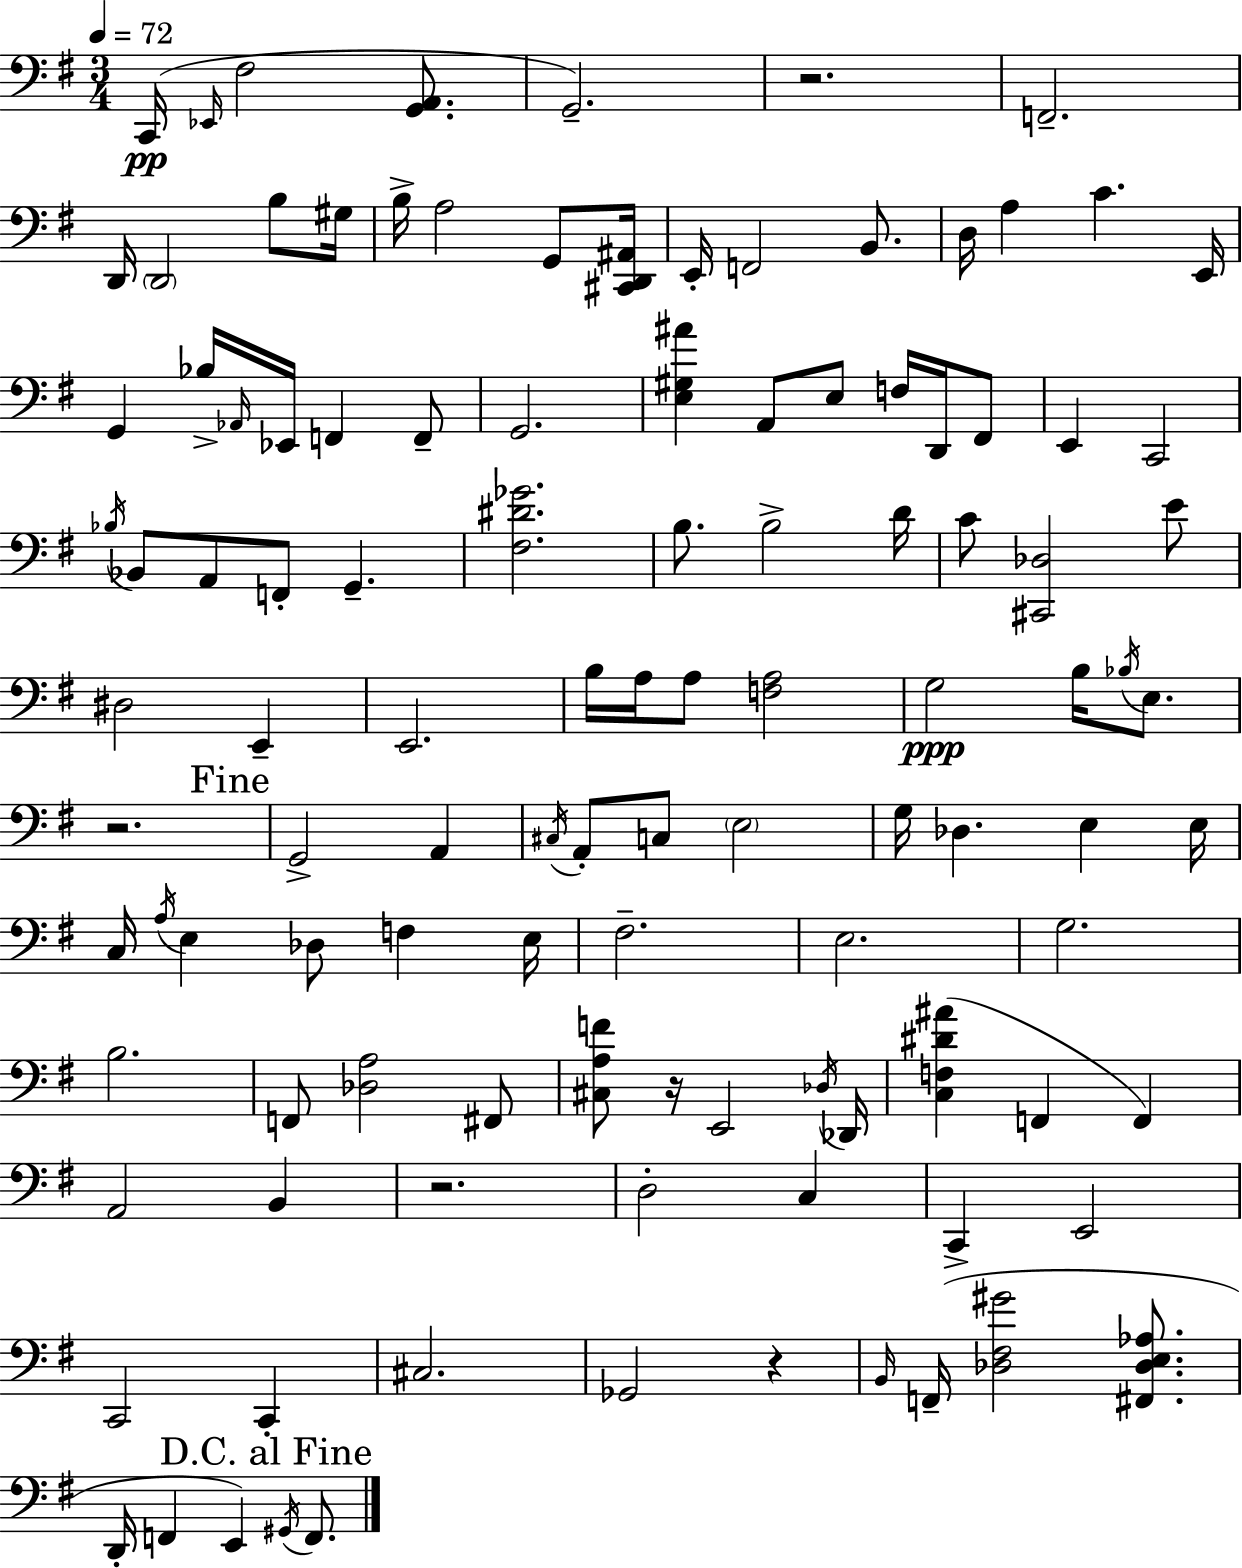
C2/s {Eb2/s} F#3/h [G2,A2]/e. G2/h. R/h. F2/h. D2/s D2/h B3/e G#3/s B3/s A3/h G2/e [C#2,D2,A#2]/s E2/s F2/h B2/e. D3/s A3/q C4/q. E2/s G2/q Bb3/s {Ab2/s} Eb2/s F2/q F2/e G2/h. [E3,G#3,A#4]/q A2/e E3/e F3/s D2/s F#2/e E2/q C2/h {Bb3/s} Bb2/e A2/e F2/e G2/q. [F#3,D#4,Gb4]/h. B3/e. B3/h D4/s C4/e [C#2,Db3]/h E4/e D#3/h E2/q E2/h. B3/s A3/s A3/e [F3,A3]/h G3/h B3/s {Bb3/s} E3/e. R/h. G2/h A2/q {C#3/s} A2/e C3/e E3/h G3/s Db3/q. E3/q E3/s C3/s {A3/s} E3/q Db3/e F3/q E3/s F#3/h. E3/h. G3/h. B3/h. F2/e [Db3,A3]/h F#2/e [C#3,A3,F4]/e R/s E2/h {Db3/s} Db2/s [C3,F3,D#4,A#4]/q F2/q F2/q A2/h B2/q R/h. D3/h C3/q C2/q E2/h C2/h C2/q C#3/h. Gb2/h R/q {B2/s} F2/s [Db3,F#3,G#4]/h [F#2,Db3,E3,Ab3]/e. D2/s F2/q E2/q {G#2/s} F2/e.